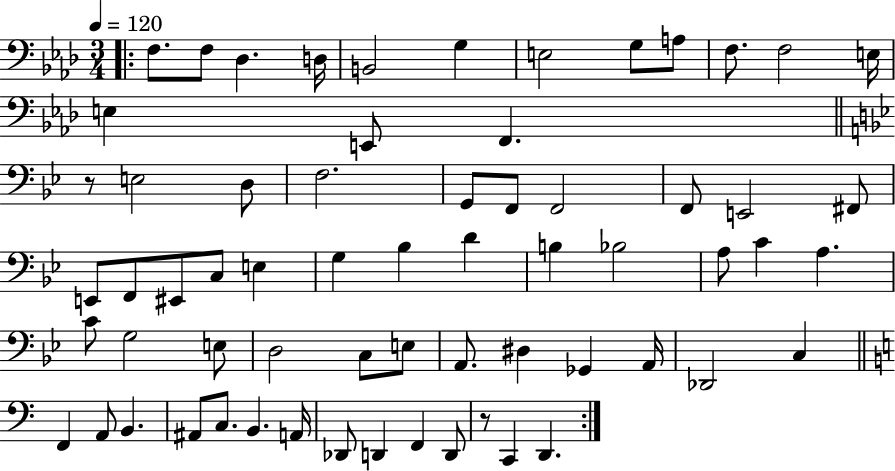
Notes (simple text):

F3/e. F3/e Db3/q. D3/s B2/h G3/q E3/h G3/e A3/e F3/e. F3/h E3/s E3/q E2/e F2/q. R/e E3/h D3/e F3/h. G2/e F2/e F2/h F2/e E2/h F#2/e E2/e F2/e E#2/e C3/e E3/q G3/q Bb3/q D4/q B3/q Bb3/h A3/e C4/q A3/q. C4/e G3/h E3/e D3/h C3/e E3/e A2/e. D#3/q Gb2/q A2/s Db2/h C3/q F2/q A2/e B2/q. A#2/e C3/e. B2/q. A2/s Db2/e D2/q F2/q D2/e R/e C2/q D2/q.